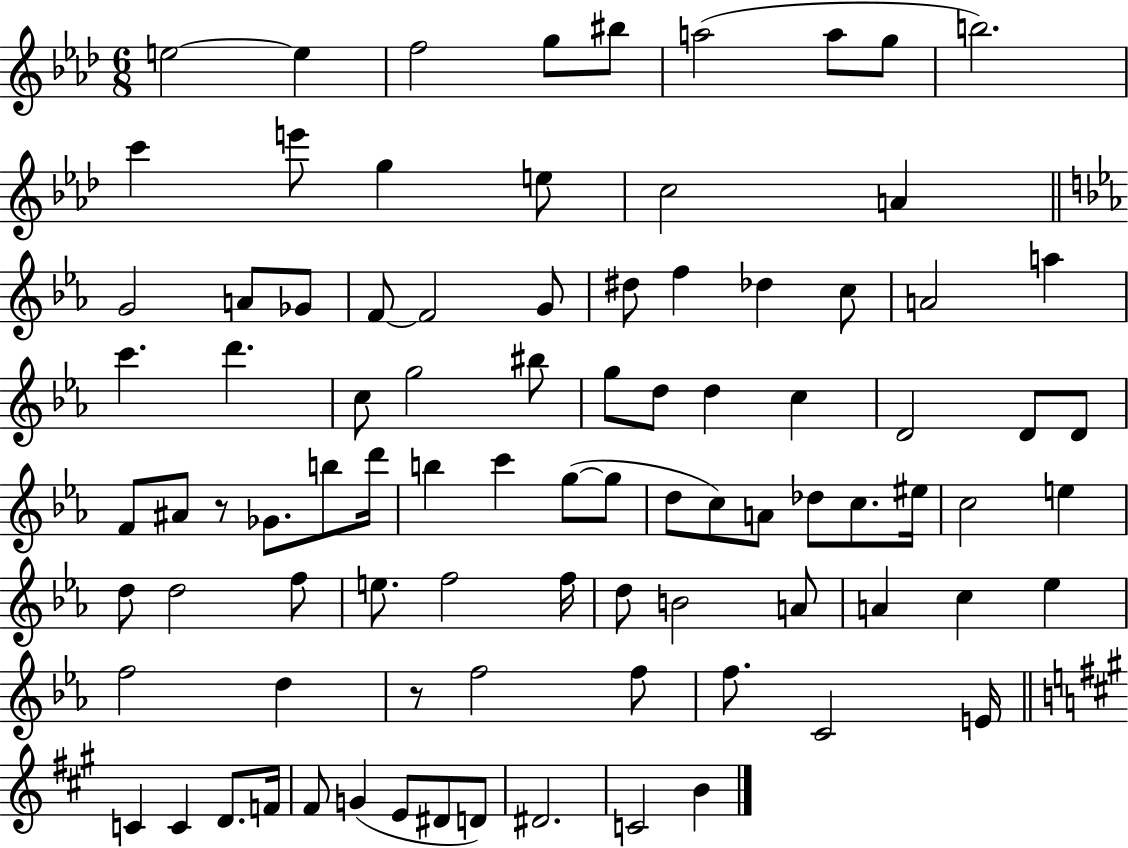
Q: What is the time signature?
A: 6/8